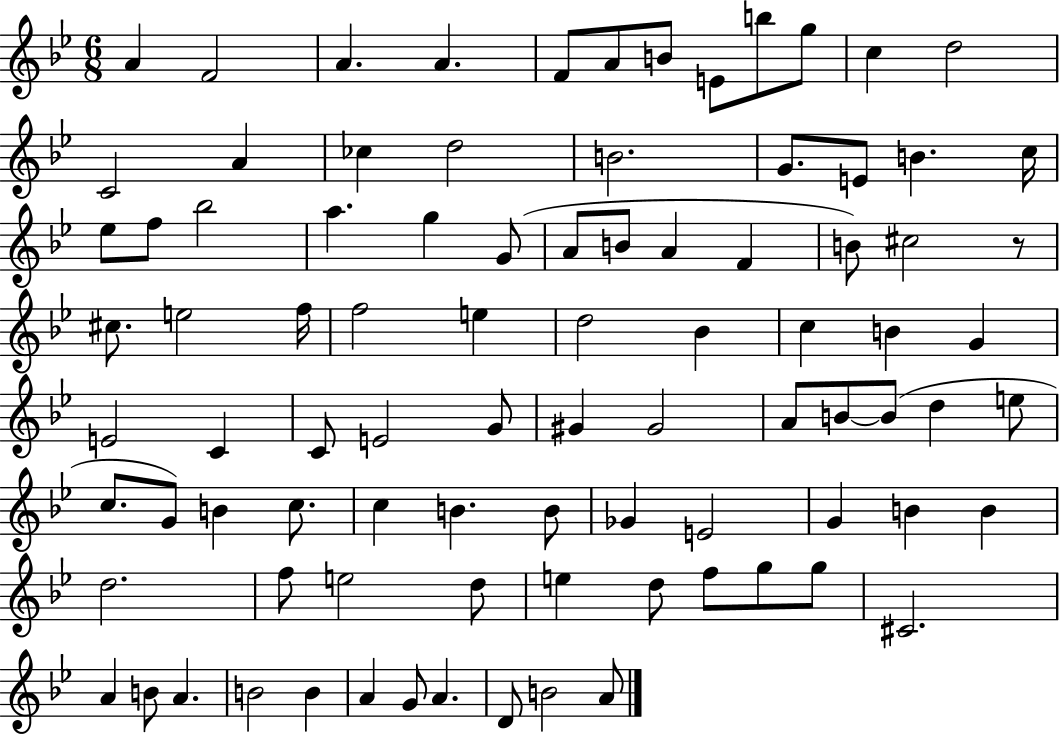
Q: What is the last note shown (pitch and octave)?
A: A4